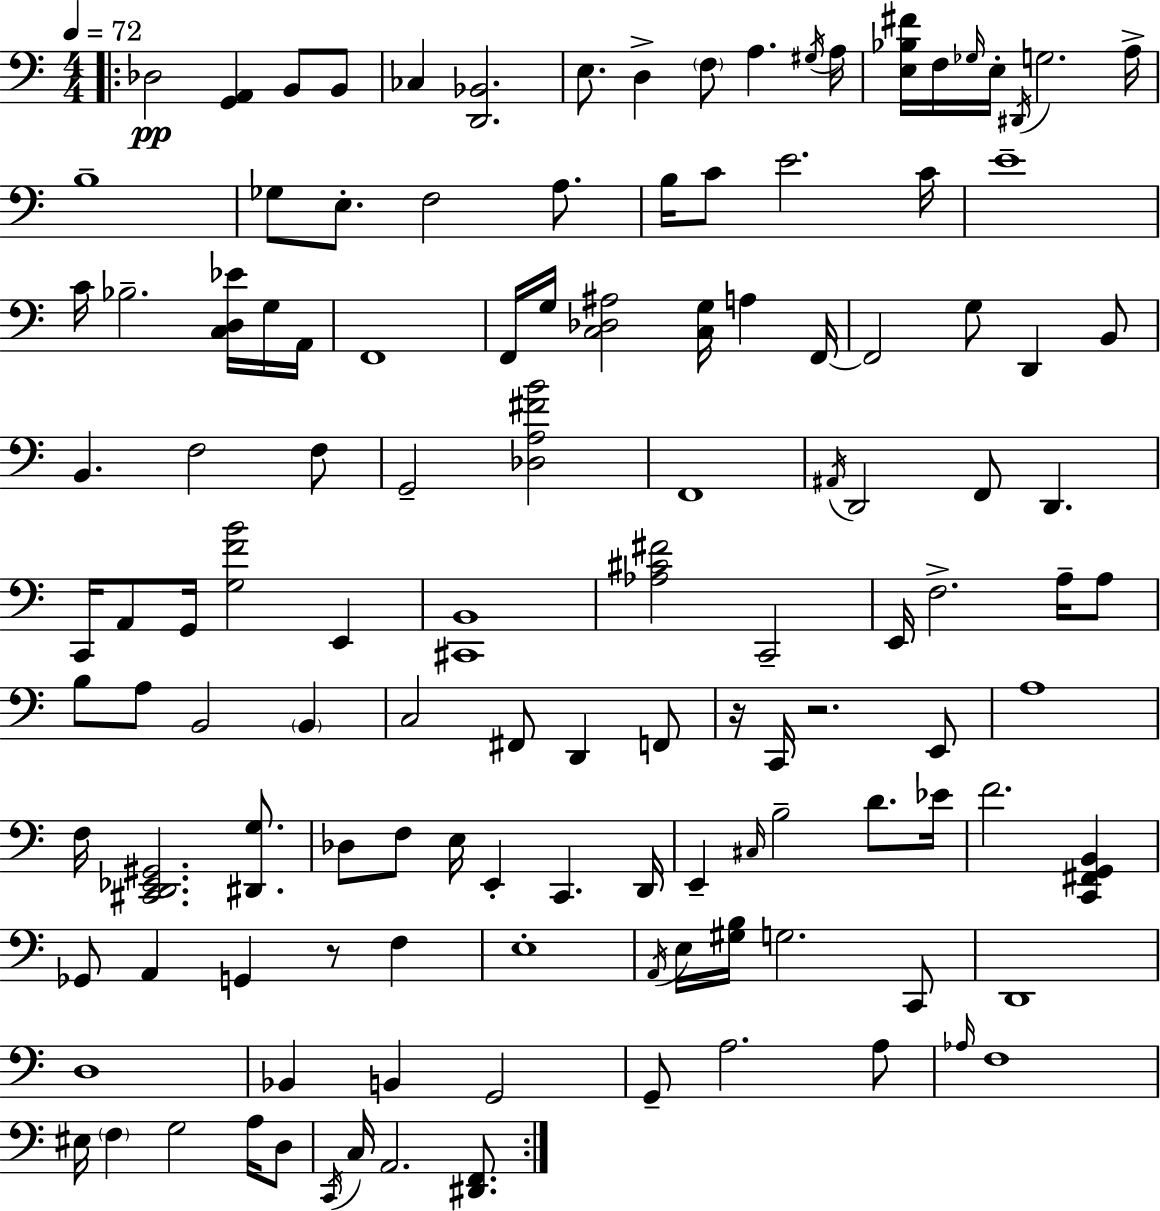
{
  \clef bass
  \numericTimeSignature
  \time 4/4
  \key a \minor
  \tempo 4 = 72
  \repeat volta 2 { \bar ".|:" des2\pp <g, a,>4 b,8 b,8 | ces4 <d, bes,>2. | e8. d4-> \parenthesize f8 a4. \acciaccatura { gis16 } a16 | <e bes fis'>16 f16 \grace { ges16 } e16-. \acciaccatura { dis,16 } g2. a16-> | \break b1-- | ges8 e8.-. f2 a8. | b16 c'8 e'2. c'16 | e'1-- | \break c'16 bes2.-- <c d ees'>16 g16 a,16 | f,1 | f,16 g16 <c des ais>2 <c g>16 a4 f,16~ | f,2 g8 d,4 b,8 | \break b,4. f2 f8 | g,2-- <des a fis' b'>2 | f,1 | \acciaccatura { ais,16 } d,2 f,8 d,4. | \break c,16 a,8 g,16 <g f' b'>2 e,4 | <cis, b,>1 | <aes cis' fis'>2 c,2-- | e,16 f2.-> a16-- a8 | \break b8 a8 b,2 \parenthesize b,4 | c2 fis,8 d,4 f,8 | r16 c,16 r2. e,8 | a1 | \break f16 <cis, d, ees, gis,>2. <dis, g>8. | des8 f8 e16 e,4-. c,4. d,16 | e,4-- \grace { cis16 } b2-- d'8. ees'16 | f'2. <c, fis, g, b,>4 | \break ges,8 a,4 g,4 r8 f4 | e1-. | \acciaccatura { a,16 } e16 <gis b>16 g2. c,8 | d,1 | \break d1 | bes,4 b,4 g,2 | g,8-- a2. a8 | \grace { aes16 } f1 | \break eis16 \parenthesize f4 g2 a16 d8 | \acciaccatura { c,16 } c16 a,2. <dis, f,>8. | }
}